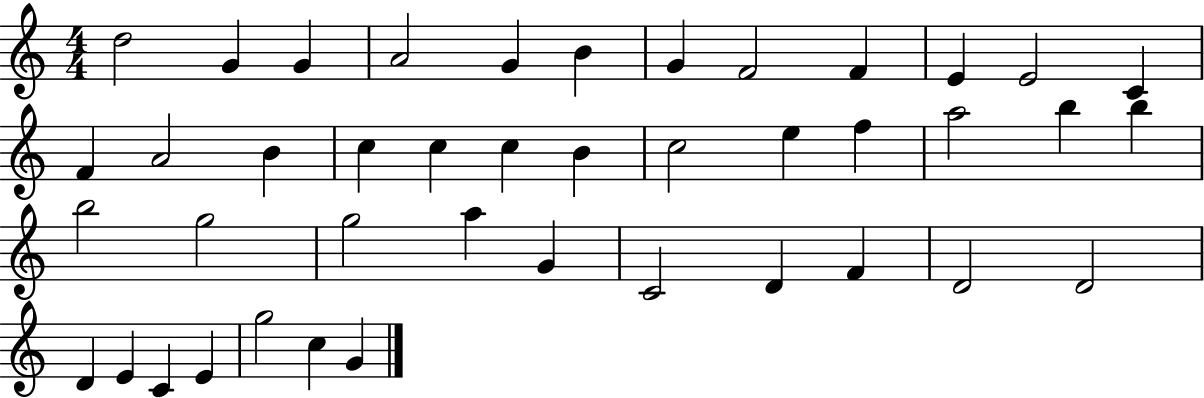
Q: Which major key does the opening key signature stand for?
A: C major